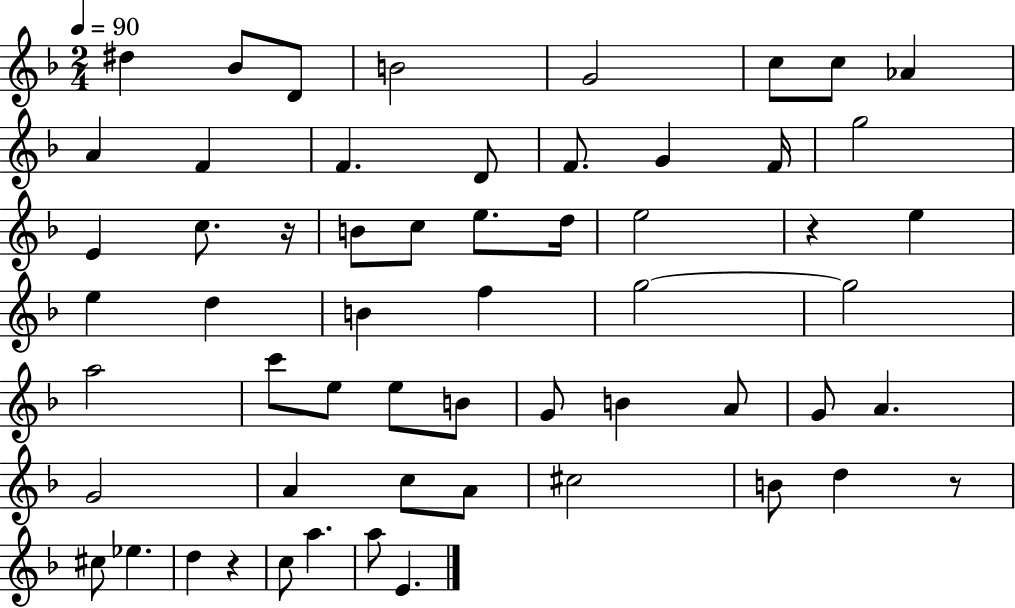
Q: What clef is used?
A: treble